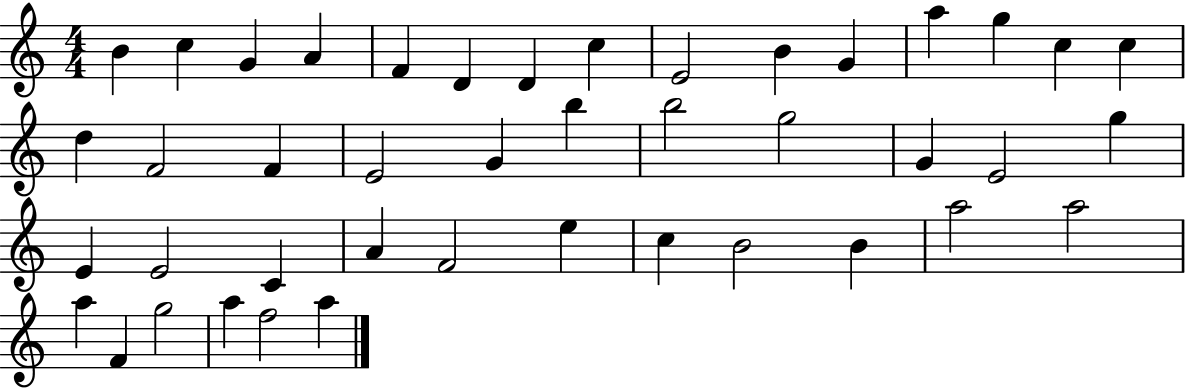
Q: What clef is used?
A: treble